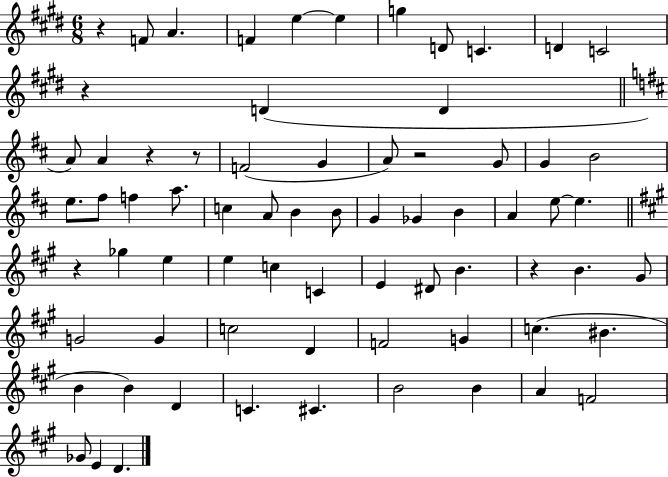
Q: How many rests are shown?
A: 7